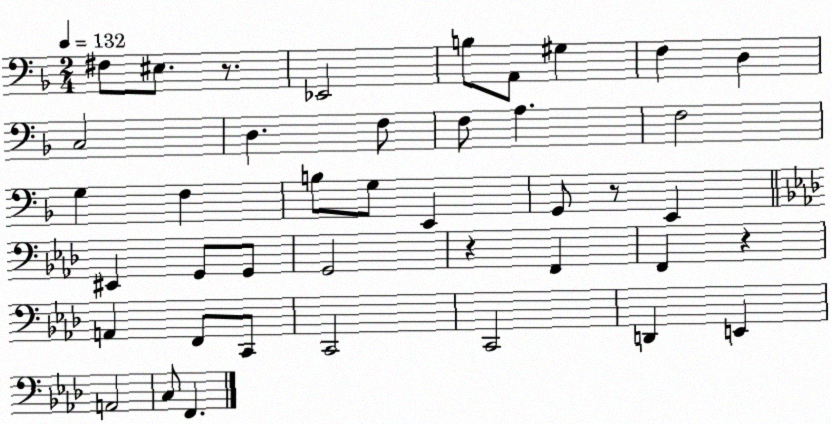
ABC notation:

X:1
T:
M:2/4
L:1/8
Q:1/4=132
K:F clef=bass
^F, ^E,3/2 z3/2 | _E,,4 | =B, A,, ^G,2 | F,2 D,2 |
C,4 | D,3 F, | F, A,3 | F,4 |
G,2 F,2 | =B, G, E,,2 | G,, z E,,2 ||
K:Ab clef=bass
^E,,2 G,, G,, | G,,4 | z2 F,,2 | F,,2 z2 |
=A,,2 F,, C,, | C,,4 | C,,4 | =D,,2 =E,,2 |
=A,,4 | C, F,,3 |]